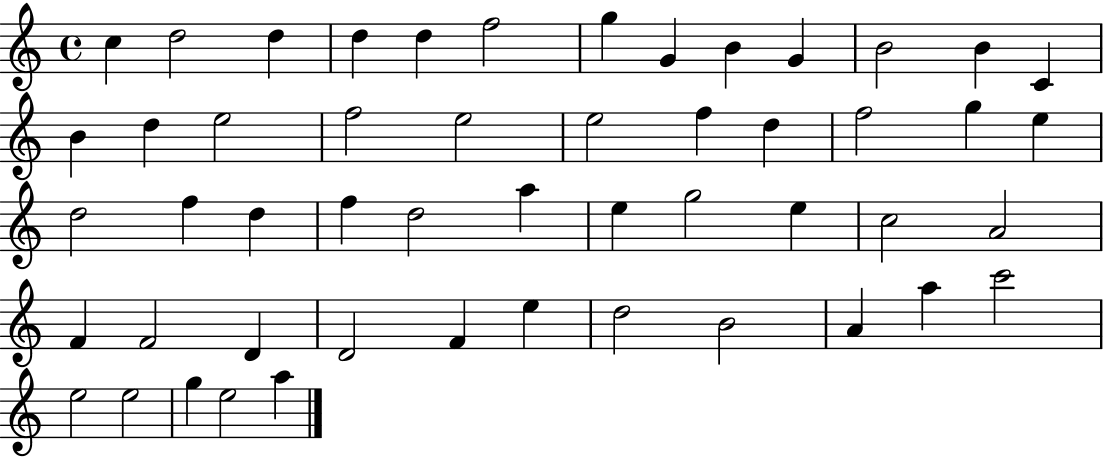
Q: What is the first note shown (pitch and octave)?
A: C5